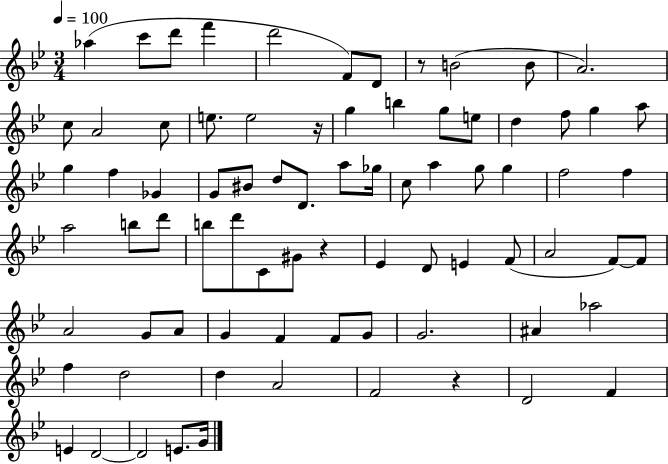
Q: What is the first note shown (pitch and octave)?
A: Ab5